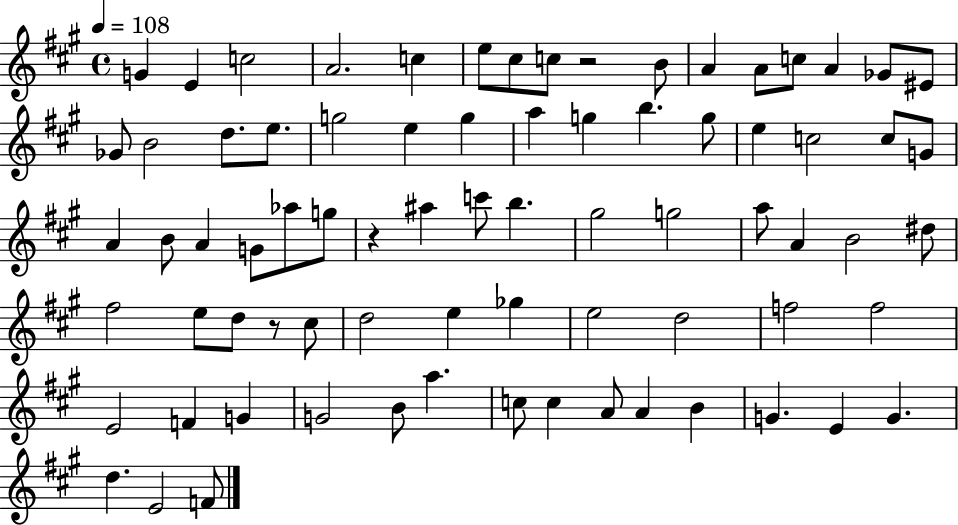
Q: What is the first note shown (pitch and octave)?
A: G4